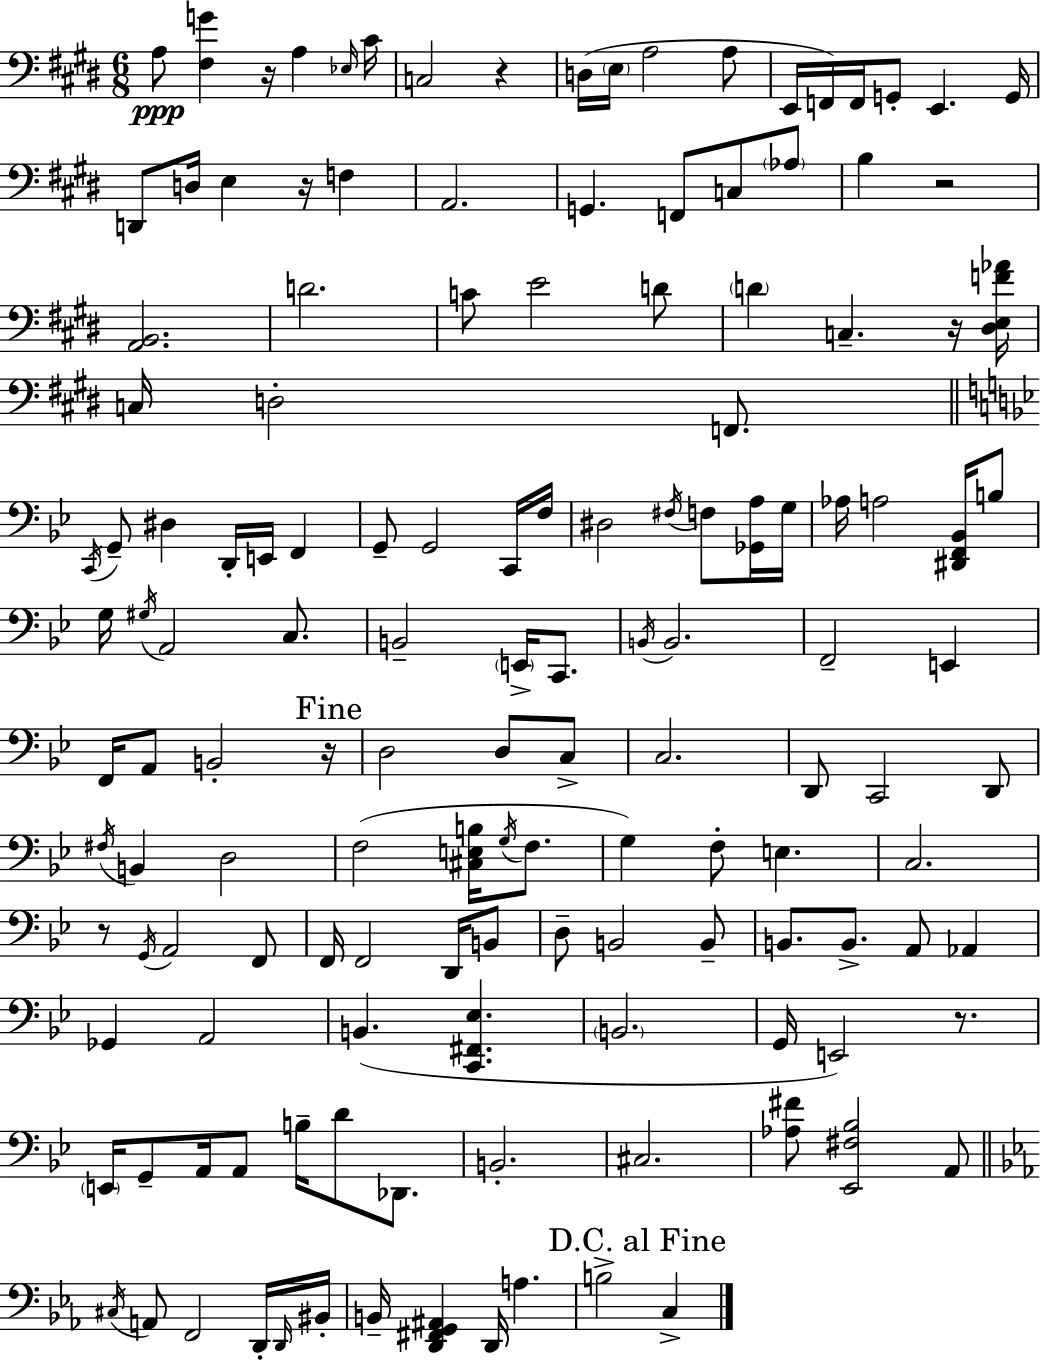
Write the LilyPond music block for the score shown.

{
  \clef bass
  \numericTimeSignature
  \time 6/8
  \key e \major
  a8\ppp <fis g'>4 r16 a4 \grace { ees16 } cis'16 | c2 r4 | d16( \parenthesize e16 a2 a8 | e,16 f,16) f,16 g,8-. e,4. g,16 | \break d,8 d16 e4 r16 f4 | a,2. | g,4. f,8 c8 \parenthesize aes8 | b4 r2 | \break <a, b,>2. | d'2. | c'8 e'2 d'8 | \parenthesize d'4 c4.-- r16 <dis e f' aes'>16 | \break c16 d2-. f,8. | \bar "||" \break \key bes \major \acciaccatura { c,16 } g,8-- dis4 d,16-. e,16 f,4 | g,8-- g,2 c,16 f16 | dis2 \acciaccatura { fis16 } f8 <ges, a>16 g16 | aes16 a2 <dis, f, bes,>16 b8 | \break g16 \acciaccatura { gis16 } a,2 c8. | b,2-- \parenthesize e,16-> c,8. | \acciaccatura { b,16 } b,2. | f,2-- e,4 | \break f,16 a,8 b,2-. r16 | \once \override Score.RehearsalMark.break-visibility = #begin-of-line-invisible \once \override Score.RehearsalMark.self-alignment-X = #RIGHT \mark "Fine" d2 d8 c8-> | c2. | d,8 c,2 d,8 | \break \acciaccatura { fis16 } b,4 d2 | f2( <cis e b>16 \acciaccatura { g16 } f8. | g4) f8-. e4. | c2. | \break r8 \acciaccatura { g,16 } a,2 f,8 | f,16 f,2 d,16 b,8 | d8-- b,2 b,8-- | b,8. b,8.-> a,8 aes,4 | \break ges,4 a,2 | b,4.( <c, fis, ees>4. | \parenthesize b,2. | g,16 e,2) r8. | \break \parenthesize e,16 g,8-- a,16 a,8 b16-- d'8 des,8. | b,2.-. | cis2. | <aes fis'>8 <ees, fis bes>2 a,8 | \break \bar "||" \break \key ees \major \acciaccatura { cis16 } a,8 f,2 d,16-. \grace { d,16 } bis,16-. | b,16-- <d, fis, g, ais,>4 d,16 a4. | b2-> c4-> | \once \override Score.RehearsalMark.break-visibility = #begin-of-line-invisible \once \override Score.RehearsalMark.self-alignment-X = #RIGHT \mark "D.C. al Fine" \bar "|."
}